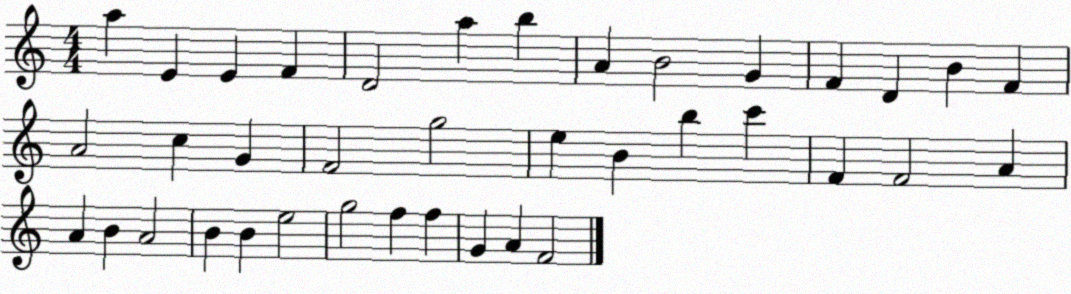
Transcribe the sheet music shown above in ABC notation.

X:1
T:
M:4/4
L:1/8
K:C
a2 E2 E2 F2 | D4 a2 b2 | A2 B4 G2 | F2 D2 B2 F2 |
A4 c2 G2 | F4 g4 | e2 B2 b2 c'2 | F2 F4 A2 |
A2 B2 A4 | B2 B2 e4 | g4 f2 f2 | G2 A2 F4 |]